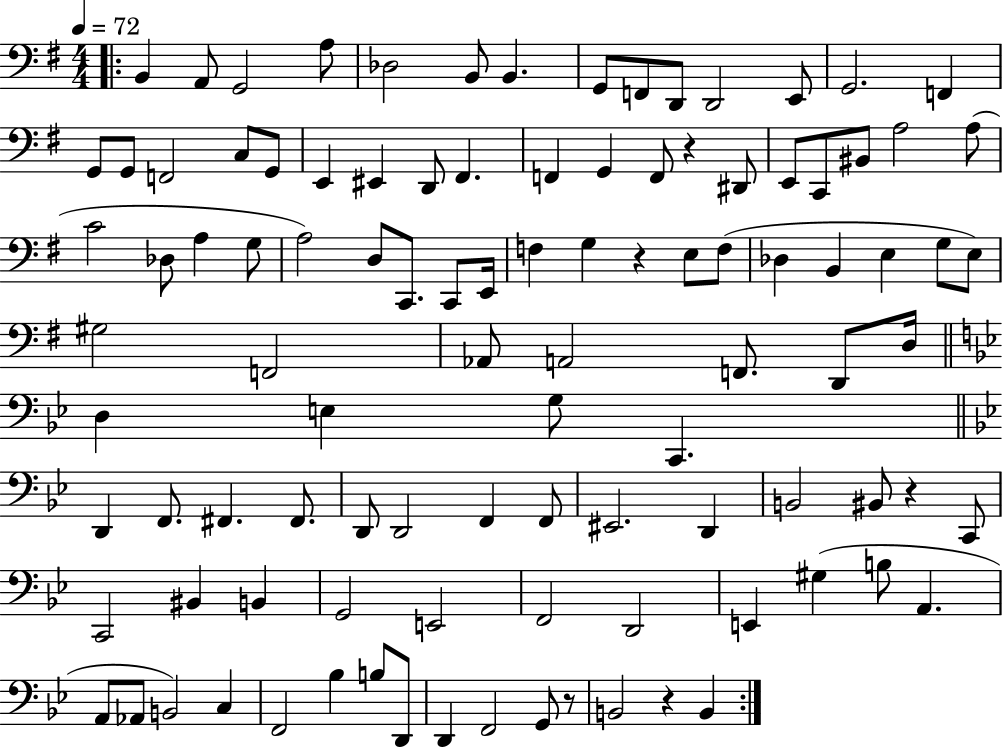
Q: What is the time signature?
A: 4/4